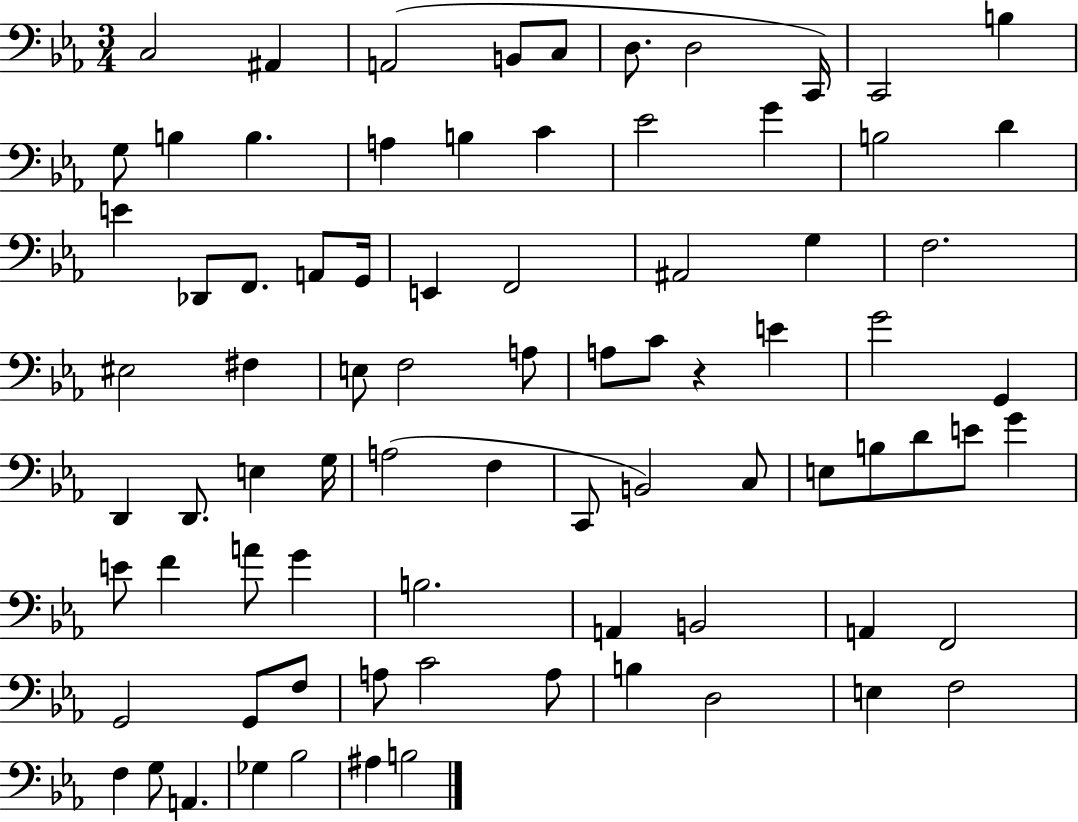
X:1
T:
M:3/4
L:1/8
K:Eb clef=bass
C,4 ^A,,2 | (=A,,4 =B,, C, | D,3/2 D,4 C,,/2) | C,,4 =B,2 |
G, =B,2 =B,3 | =A,2 =B,2 C2 | E4 G2 | =B,4 D2 |
=E2 _D,, F,,3/2 =A,, G,,/2 | =E,,2 F,,4 | ^A,,4 G,2 | F,6 |
^E,4 ^F,2 | =E, F,4 =A, | =A, C z2 =E2 | G4 G,,2 |
D,,2 D,,3/2 =E,2 G,/2 | (=A,4 F,2 | C,, =B,,4) C, | =E, =B, D =E G2 |
=E F2 =A G2 | =B,6 | =A,,2 =B,,4 | =A,,2 F,,4 |
G,,4 G,, F, | =A, C4 =A, | =B,2 D,4 | =E,2 F,4 |
F,2 G, =A,,3 | _G,2 B,4 | ^A,2 =B,4 |]